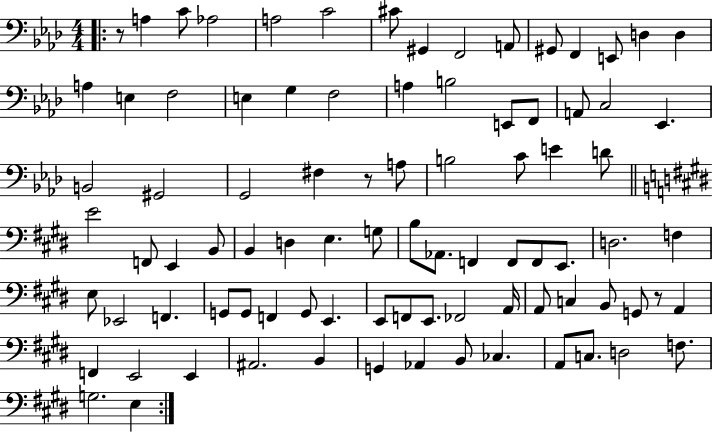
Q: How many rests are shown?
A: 3